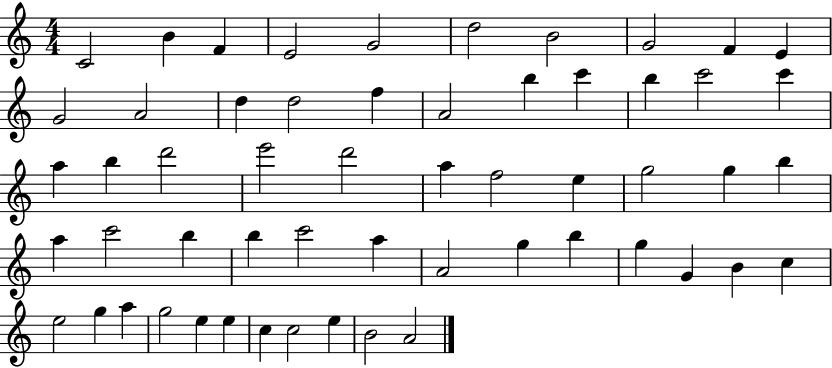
{
  \clef treble
  \numericTimeSignature
  \time 4/4
  \key c \major
  c'2 b'4 f'4 | e'2 g'2 | d''2 b'2 | g'2 f'4 e'4 | \break g'2 a'2 | d''4 d''2 f''4 | a'2 b''4 c'''4 | b''4 c'''2 c'''4 | \break a''4 b''4 d'''2 | e'''2 d'''2 | a''4 f''2 e''4 | g''2 g''4 b''4 | \break a''4 c'''2 b''4 | b''4 c'''2 a''4 | a'2 g''4 b''4 | g''4 g'4 b'4 c''4 | \break e''2 g''4 a''4 | g''2 e''4 e''4 | c''4 c''2 e''4 | b'2 a'2 | \break \bar "|."
}